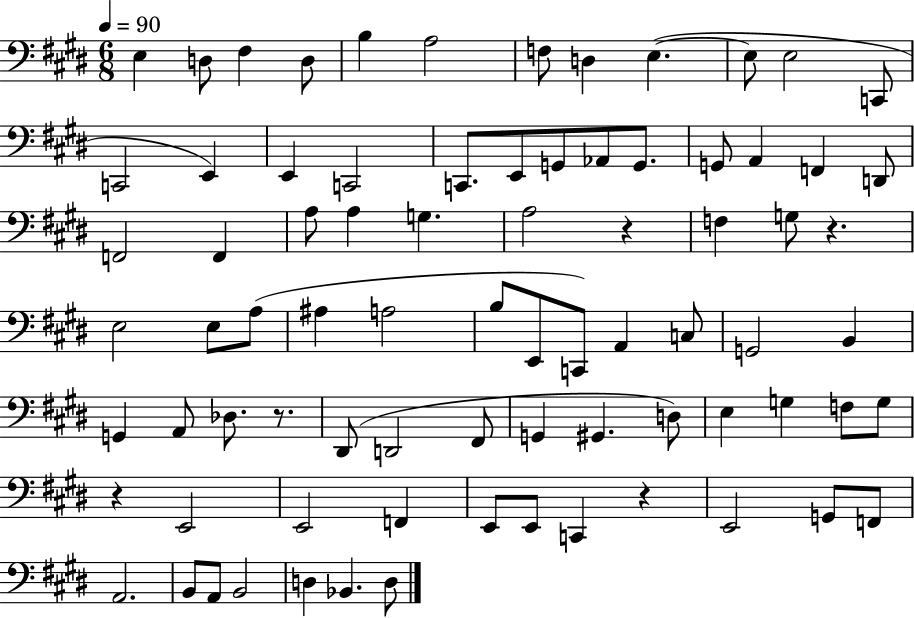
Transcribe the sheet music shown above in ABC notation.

X:1
T:
M:6/8
L:1/8
Q:1/4=90
K:E clef=bass
E,2 =D, F,2 =D, | B,2 A,4 | =F, =D,2 (E,3- | E, E,4 =C,, |
=C,,4 E,,2) | E,,2 =C,,4 | =C,,3/2 E,, =G,, _A,, =G,,3/2 | =G,, A,,2 =F,,2 =D,, |
=F,,4 =F,,2 | A, A,2 =G,3 | A,4 z2 | =F,2 =G, z3 |
E,4 E, (A, | ^A,2 =A,4 | B, E,, =C,,) A,,2 =C, | =G,,4 B,,2 |
=G,,2 A,, _D,3/2 z3/2 | (D,, =D,,4 F,, | =G,,2 ^G,,3 =D,) | E,2 =G,2 =F, =G, |
z2 E,,4 | E,,4 =F,,2 | E,, E,, =C,,2 z2 | E,,4 =G,, =F,, |
A,,6 | B,, A,, B,,4 | =D,2 _B,,3 =D, |]